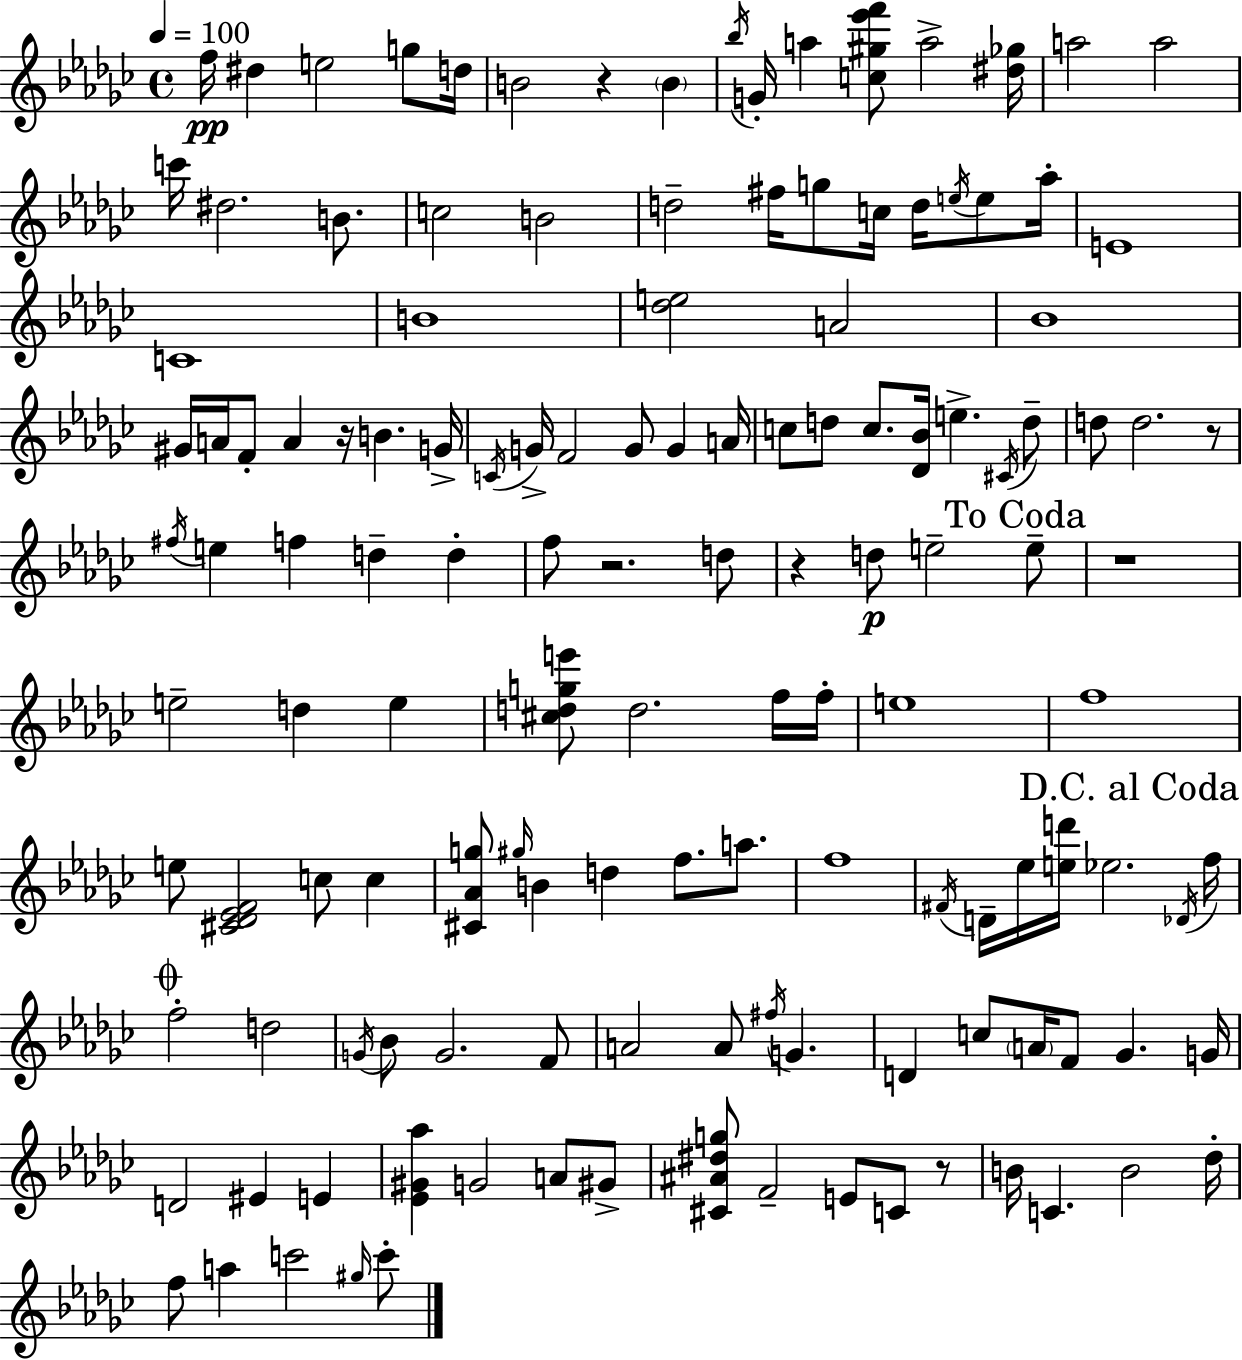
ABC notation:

X:1
T:
M:C
L:1/8
Q:1/4=100
K:Ebm
!pp!f/2 ^d2 =e4 =g =d/2 | =B4 z2 =B2 | {/b/2} .=G/2 =a2 [=c^ge'f'] !accent!=a4 [^d_g]/2 | =a4 =a4 |
=c'/2 ^d6 =B3/2 | =c4 =B4 | !tenuto!=d4 ^f/2 =g =c/2 =d/2 {/=e/2} =e .a/2 | =E8 |
=C8 | =B8 | [d=e]4 =A4 | B8 |
^G/2 =A/2 .F =A2 z/2 =B3 !accent!=G/2 | {/=C/2} !accent!=G/2 F4 =G =G2 =A/2 | =c =d =c3/2 [_DB]/2 !accent!=e3 {/^C/2} !tenuto!=d | =d =d6 z |
{/^f/2} =e2 =f2 !tenuto!=d2 .=d2 | f z6 =d | z2 !p!=d !tenuto!=e4 !tenuto!=e "^To Coda"| z8 |
!tenuto!=e4 =d2 =e2 | [^c=d=g=e'] =d6 f/2 .f/2 | =e8 | f8 |
=e [^CD_EF]4 =c =c2 | [^CA=g] {^g/2} =B2 =d2 f3/2 =a3/2 | f8 | {/^F/2} !tenuto!=D/2 e/2 [=e=d']/2 _e6 {/_D/2} =f/2 "^D.C. al Coda"|
!coda!.f4 =d4 | {/=G/2} B =G6 F | =A4 =A {/^f/2} =G3 | =D2 =c =A/2 F G3 =G/2 |
=D4 ^E2 =E2 | [E^Ga]2 =G4 =A !accent!^G | [^C^A^d=g] !tenuto!F4 =E =C z | =B/2 =C3 =B4 .d/2 |
f =a2 =c'4 {^g/2} .=c' |]